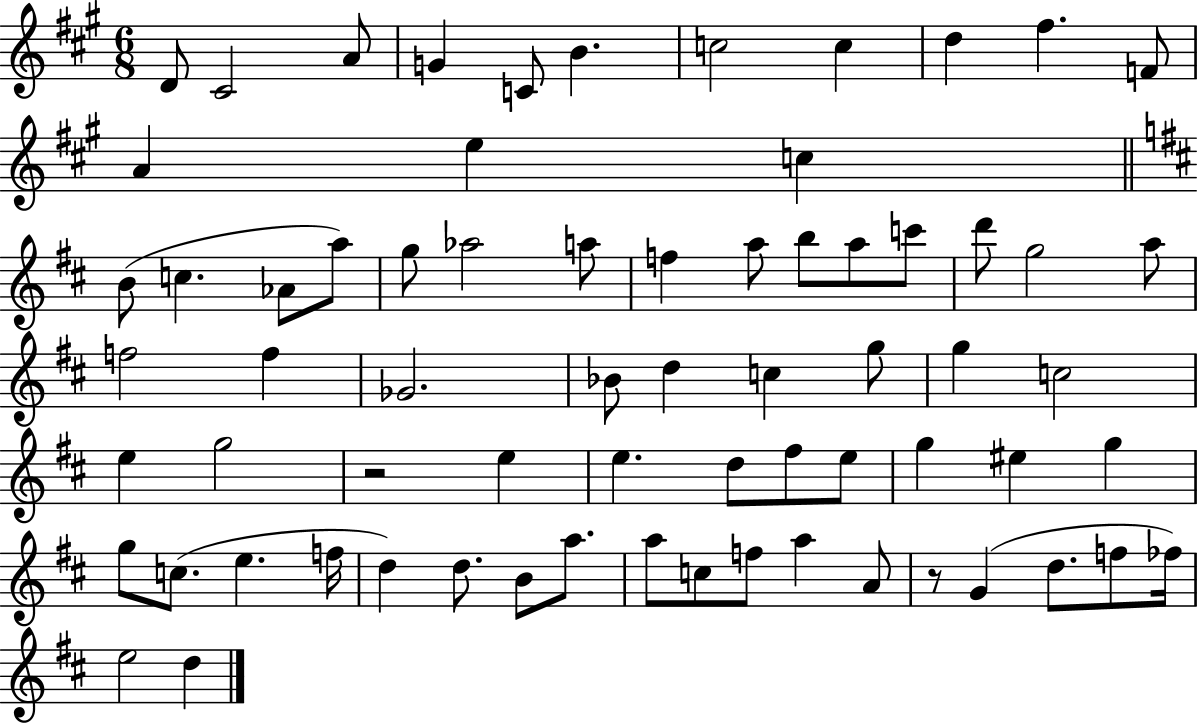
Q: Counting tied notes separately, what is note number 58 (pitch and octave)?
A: C5